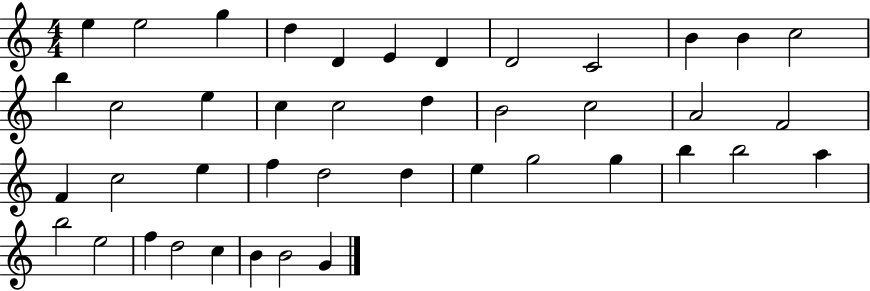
{
  \clef treble
  \numericTimeSignature
  \time 4/4
  \key c \major
  e''4 e''2 g''4 | d''4 d'4 e'4 d'4 | d'2 c'2 | b'4 b'4 c''2 | \break b''4 c''2 e''4 | c''4 c''2 d''4 | b'2 c''2 | a'2 f'2 | \break f'4 c''2 e''4 | f''4 d''2 d''4 | e''4 g''2 g''4 | b''4 b''2 a''4 | \break b''2 e''2 | f''4 d''2 c''4 | b'4 b'2 g'4 | \bar "|."
}